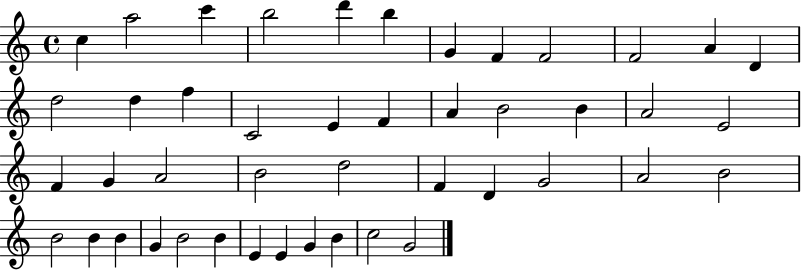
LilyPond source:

{
  \clef treble
  \time 4/4
  \defaultTimeSignature
  \key c \major
  c''4 a''2 c'''4 | b''2 d'''4 b''4 | g'4 f'4 f'2 | f'2 a'4 d'4 | \break d''2 d''4 f''4 | c'2 e'4 f'4 | a'4 b'2 b'4 | a'2 e'2 | \break f'4 g'4 a'2 | b'2 d''2 | f'4 d'4 g'2 | a'2 b'2 | \break b'2 b'4 b'4 | g'4 b'2 b'4 | e'4 e'4 g'4 b'4 | c''2 g'2 | \break \bar "|."
}